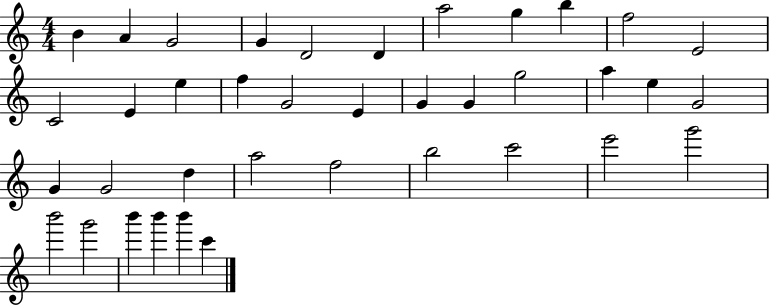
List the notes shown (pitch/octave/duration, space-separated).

B4/q A4/q G4/h G4/q D4/h D4/q A5/h G5/q B5/q F5/h E4/h C4/h E4/q E5/q F5/q G4/h E4/q G4/q G4/q G5/h A5/q E5/q G4/h G4/q G4/h D5/q A5/h F5/h B5/h C6/h E6/h G6/h B6/h G6/h B6/q B6/q B6/q C6/q